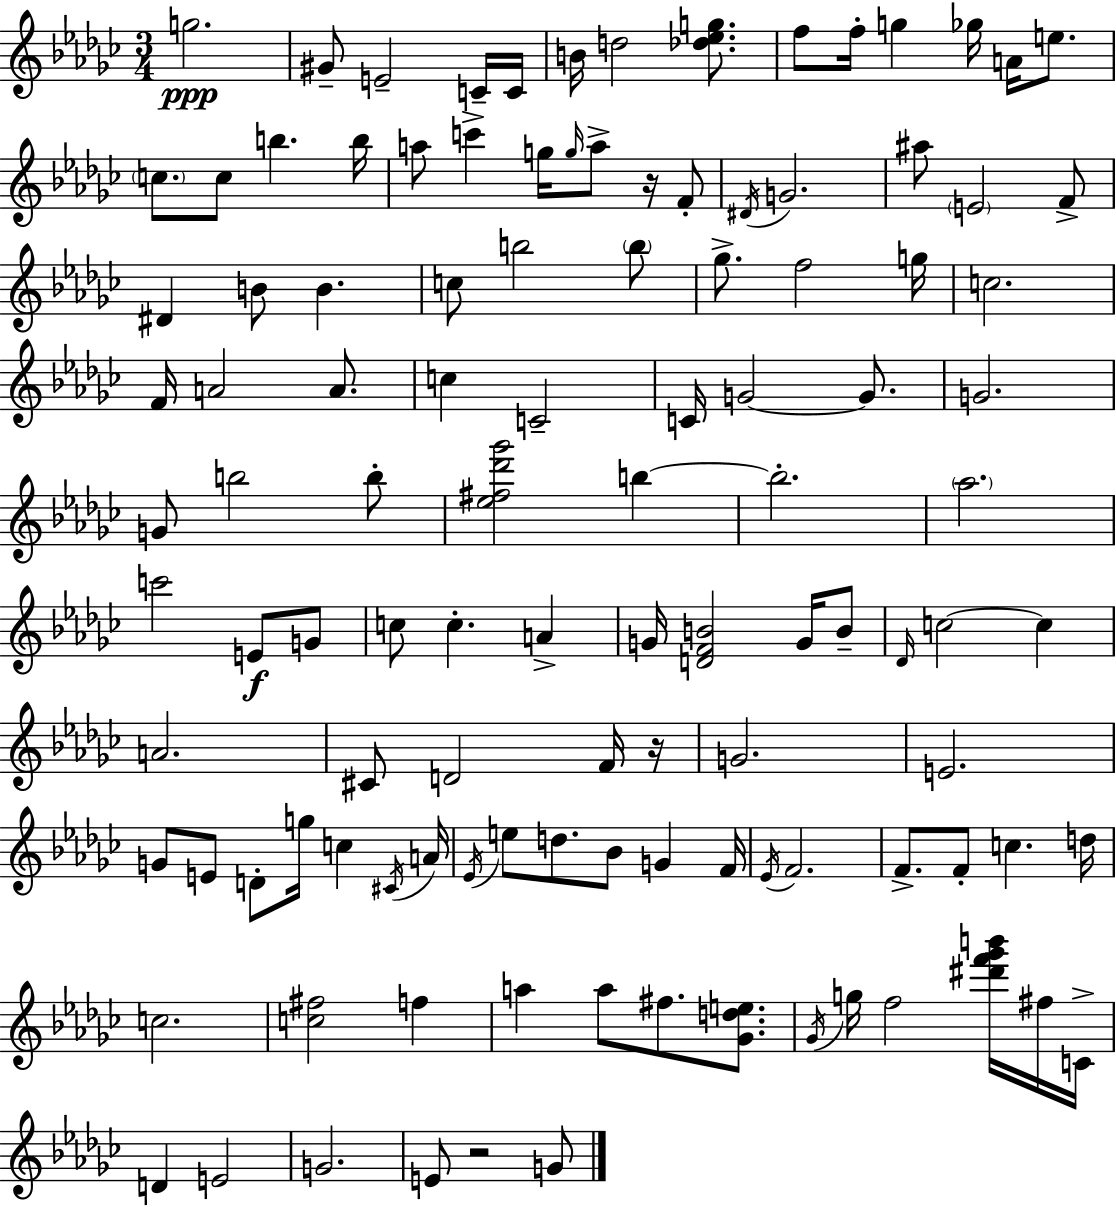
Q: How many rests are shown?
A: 3